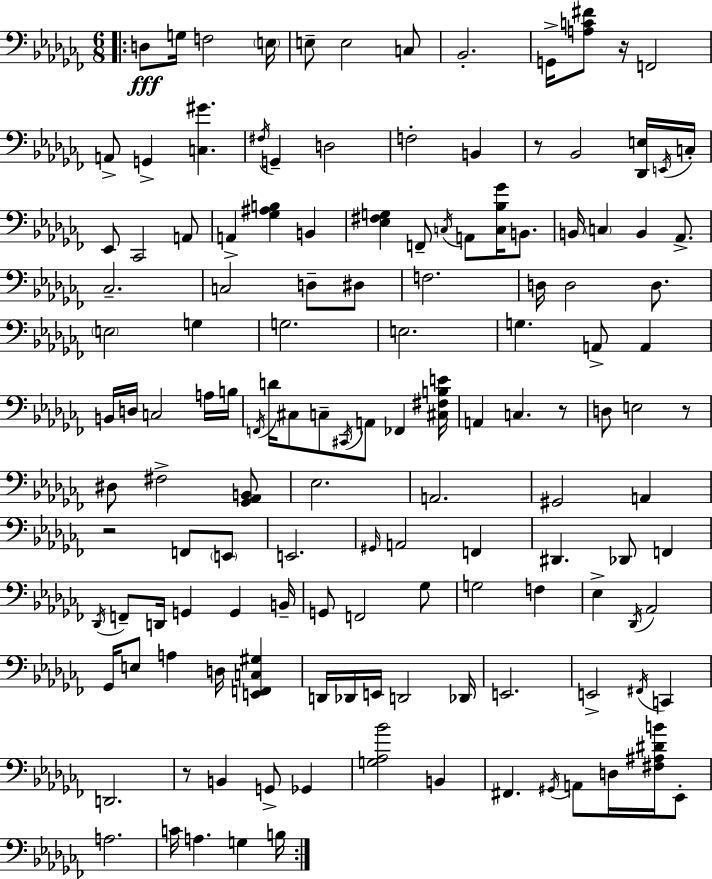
D3/e G3/s F3/h E3/s E3/e E3/h C3/e Bb2/h. G2/s [A3,C4,F#4]/e R/s F2/h A2/e G2/q [C3,G#4]/q. {F#3/s} G2/q D3/h F3/h B2/q R/e Bb2/h [Db2,E3]/s {E2/s} C3/s Eb2/e Cb2/h A2/e A2/q [Gb3,A#3,B3]/q B2/q [Eb3,F#3,G3]/q F2/e {C3/s} A2/e [C3,Bb3,Gb4]/s B2/e. B2/s C3/q B2/q Ab2/e. Cb3/h. C3/h D3/e D#3/e F3/h. D3/s D3/h D3/e. E3/h G3/q G3/h. E3/h. G3/q. A2/e A2/q B2/s D3/s C3/h A3/s B3/s {F2/s} D4/s C#3/e C3/e {C#2/s} A2/e Fb2/q [C#3,F#3,B3,E4]/s A2/q C3/q. R/e D3/e E3/h R/e D#3/e F#3/h [Gb2,Ab2,B2]/e Eb3/h. A2/h. G#2/h A2/q R/h F2/e E2/e E2/h. {G#2/s} A2/h F2/q D#2/q. Db2/e F2/q {Db2/s} F2/e D2/s G2/q G2/q B2/s G2/e F2/h Gb3/e G3/h F3/q Eb3/q {Db2/s} Ab2/h Gb2/s E3/e A3/q D3/s [E2,F2,C3,G#3]/q D2/s Db2/s E2/s D2/h Db2/s E2/h. E2/h {F#2/s} C2/q D2/h. R/e B2/q G2/e Gb2/q [G3,Ab3,Bb4]/h B2/q F#2/q. {G#2/s} A2/e D3/s [F#3,A#3,D#4,B4]/s Eb2/e A3/h. C4/s A3/q. G3/q B3/s